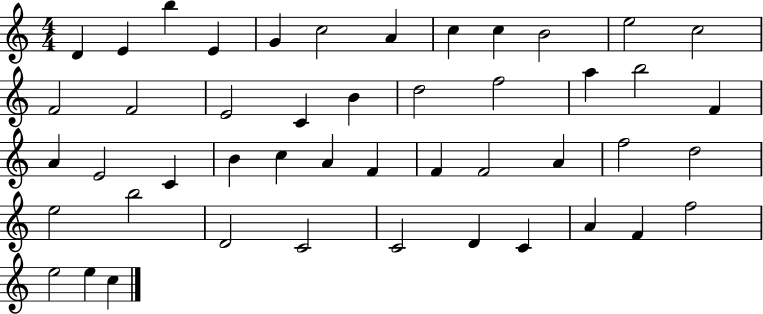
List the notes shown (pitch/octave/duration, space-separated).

D4/q E4/q B5/q E4/q G4/q C5/h A4/q C5/q C5/q B4/h E5/h C5/h F4/h F4/h E4/h C4/q B4/q D5/h F5/h A5/q B5/h F4/q A4/q E4/h C4/q B4/q C5/q A4/q F4/q F4/q F4/h A4/q F5/h D5/h E5/h B5/h D4/h C4/h C4/h D4/q C4/q A4/q F4/q F5/h E5/h E5/q C5/q